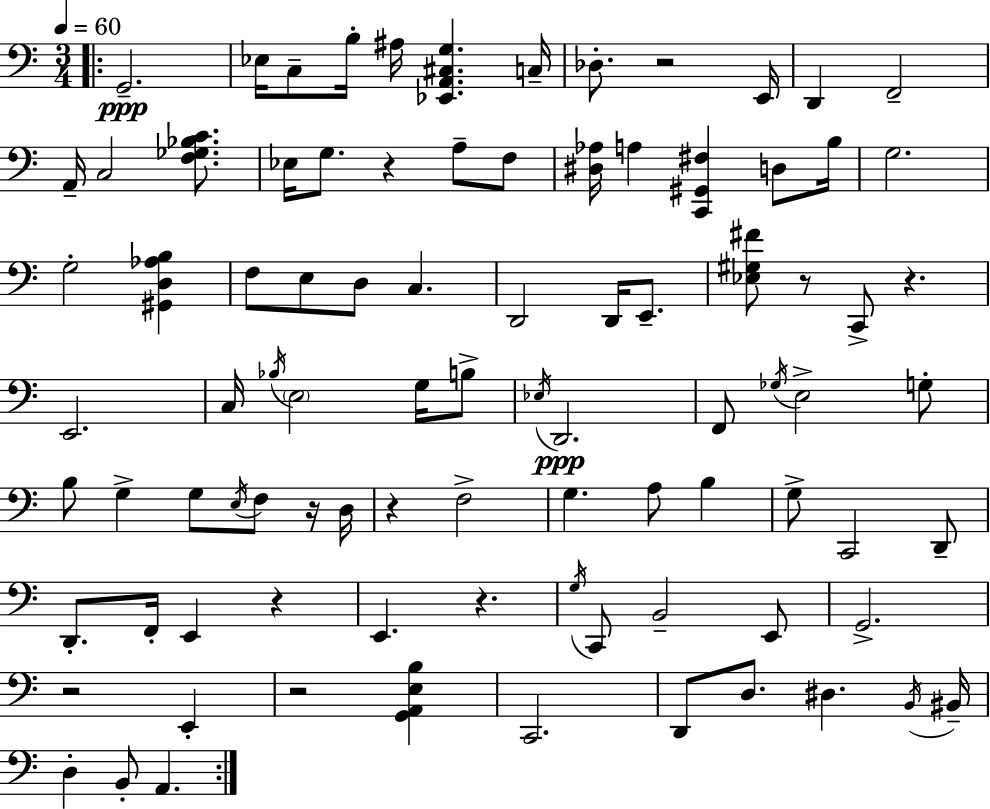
G2/h. Eb3/s C3/e B3/s A#3/s [Eb2,A2,C#3,G3]/q. C3/s Db3/e. R/h E2/s D2/q F2/h A2/s C3/h [F3,Gb3,Bb3,C4]/e. Eb3/s G3/e. R/q A3/e F3/e [D#3,Ab3]/s A3/q [C2,G#2,F#3]/q D3/e B3/s G3/h. G3/h [G#2,D3,Ab3,B3]/q F3/e E3/e D3/e C3/q. D2/h D2/s E2/e. [Eb3,G#3,F#4]/e R/e C2/e R/q. E2/h. C3/s {Bb3/s} E3/h G3/s B3/e {Eb3/s} D2/h. F2/e {Gb3/s} E3/h G3/e B3/e G3/q G3/e {E3/s} F3/e R/s D3/s R/q F3/h G3/q. A3/e B3/q G3/e C2/h D2/e D2/e. F2/s E2/q R/q E2/q. R/q. {G3/s} C2/e B2/h E2/e G2/h. R/h E2/q R/h [G2,A2,E3,B3]/q C2/h. D2/e D3/e. D#3/q. {B2/s} B#2/s D3/q B2/e A2/q.